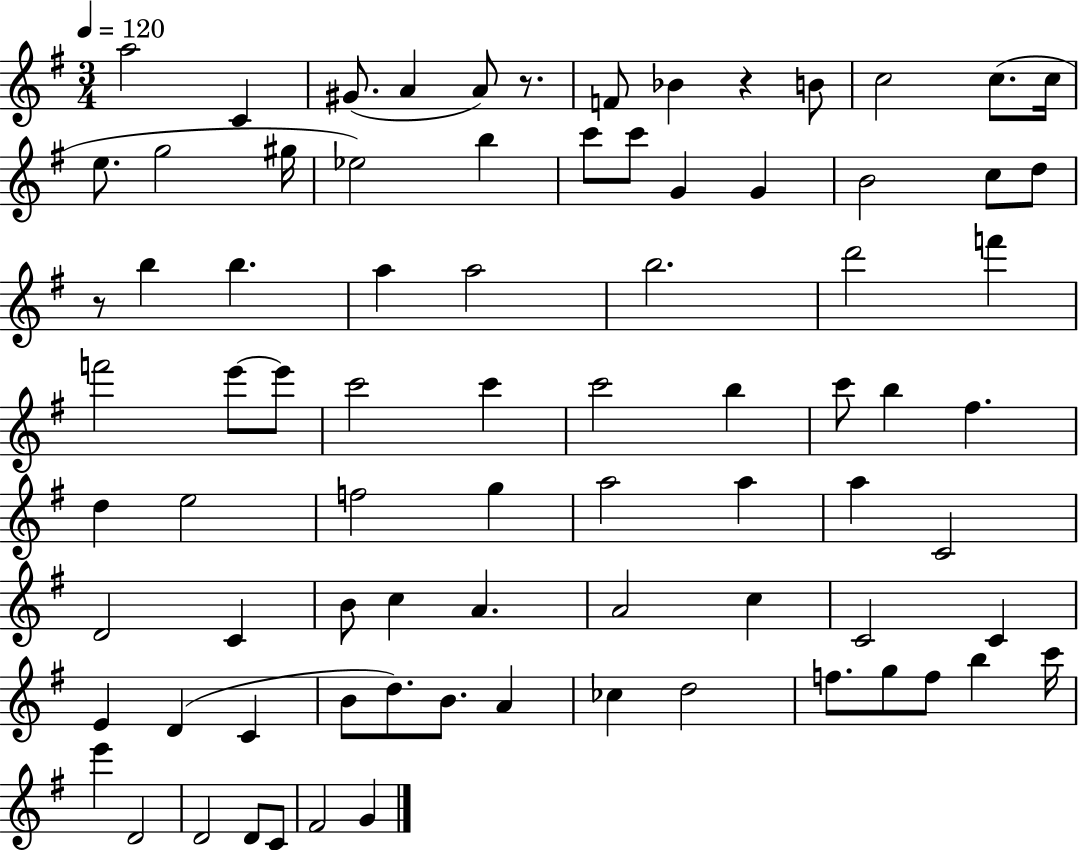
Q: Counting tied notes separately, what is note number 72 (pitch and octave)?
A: E6